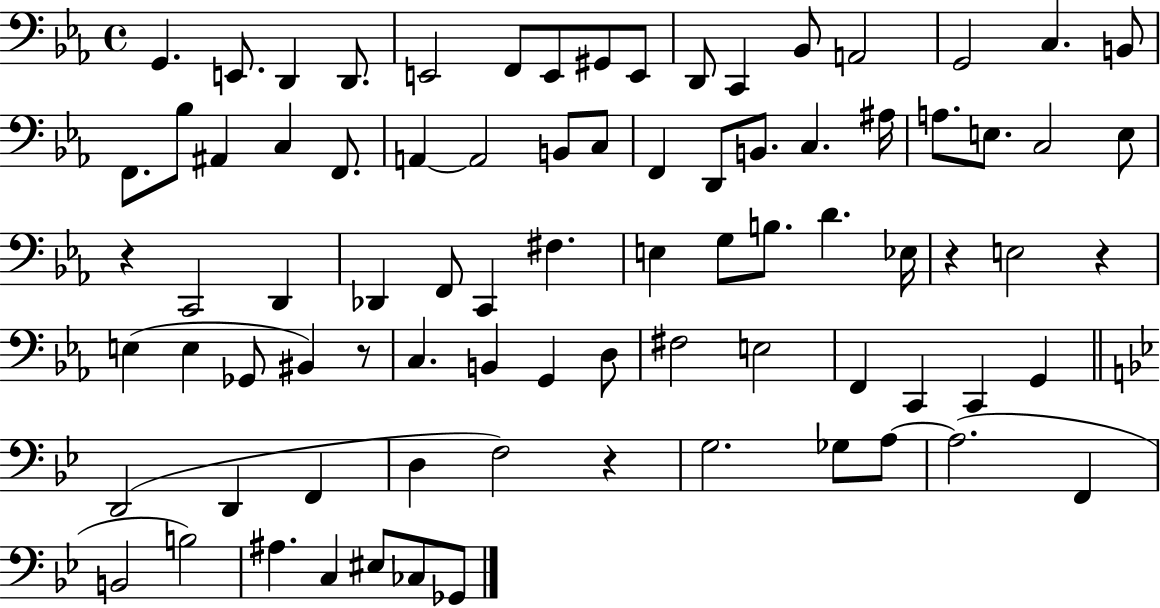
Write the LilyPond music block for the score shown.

{
  \clef bass
  \time 4/4
  \defaultTimeSignature
  \key ees \major
  g,4. e,8. d,4 d,8. | e,2 f,8 e,8 gis,8 e,8 | d,8 c,4 bes,8 a,2 | g,2 c4. b,8 | \break f,8. bes8 ais,4 c4 f,8. | a,4~ a,2 b,8 c8 | f,4 d,8 b,8. c4. ais16 | a8. e8. c2 e8 | \break r4 c,2 d,4 | des,4 f,8 c,4 fis4. | e4 g8 b8. d'4. ees16 | r4 e2 r4 | \break e4( e4 ges,8 bis,4) r8 | c4. b,4 g,4 d8 | fis2 e2 | f,4 c,4 c,4 g,4 | \break \bar "||" \break \key bes \major d,2( d,4 f,4 | d4 f2) r4 | g2. ges8 a8~ | a2.( f,4 | \break b,2 b2) | ais4. c4 eis8 ces8 ges,8 | \bar "|."
}